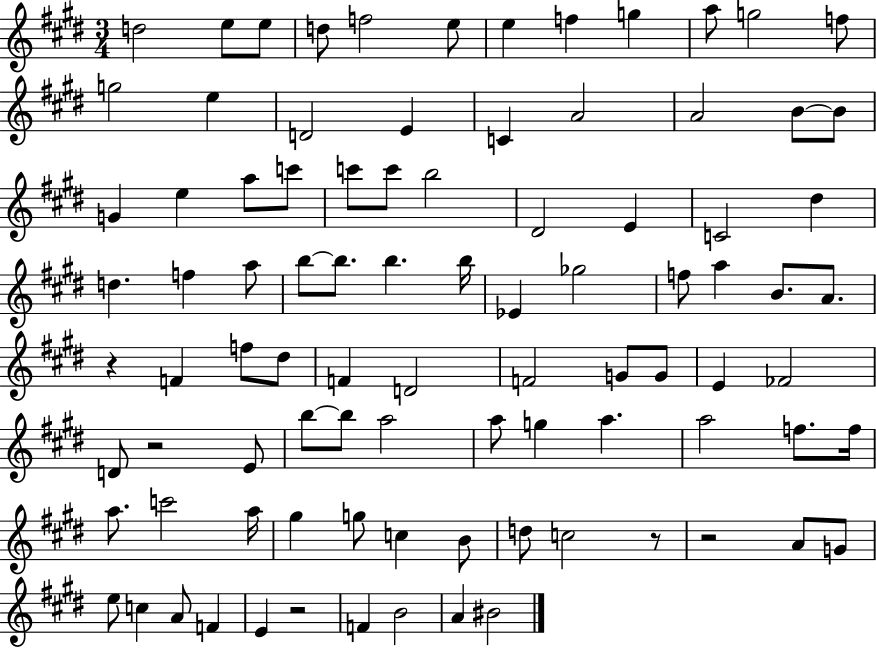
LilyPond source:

{
  \clef treble
  \numericTimeSignature
  \time 3/4
  \key e \major
  d''2 e''8 e''8 | d''8 f''2 e''8 | e''4 f''4 g''4 | a''8 g''2 f''8 | \break g''2 e''4 | d'2 e'4 | c'4 a'2 | a'2 b'8~ b'8 | \break g'4 e''4 a''8 c'''8 | c'''8 c'''8 b''2 | dis'2 e'4 | c'2 dis''4 | \break d''4. f''4 a''8 | b''8~ b''8. b''4. b''16 | ees'4 ges''2 | f''8 a''4 b'8. a'8. | \break r4 f'4 f''8 dis''8 | f'4 d'2 | f'2 g'8 g'8 | e'4 fes'2 | \break d'8 r2 e'8 | b''8~ b''8 a''2 | a''8 g''4 a''4. | a''2 f''8. f''16 | \break a''8. c'''2 a''16 | gis''4 g''8 c''4 b'8 | d''8 c''2 r8 | r2 a'8 g'8 | \break e''8 c''4 a'8 f'4 | e'4 r2 | f'4 b'2 | a'4 bis'2 | \break \bar "|."
}